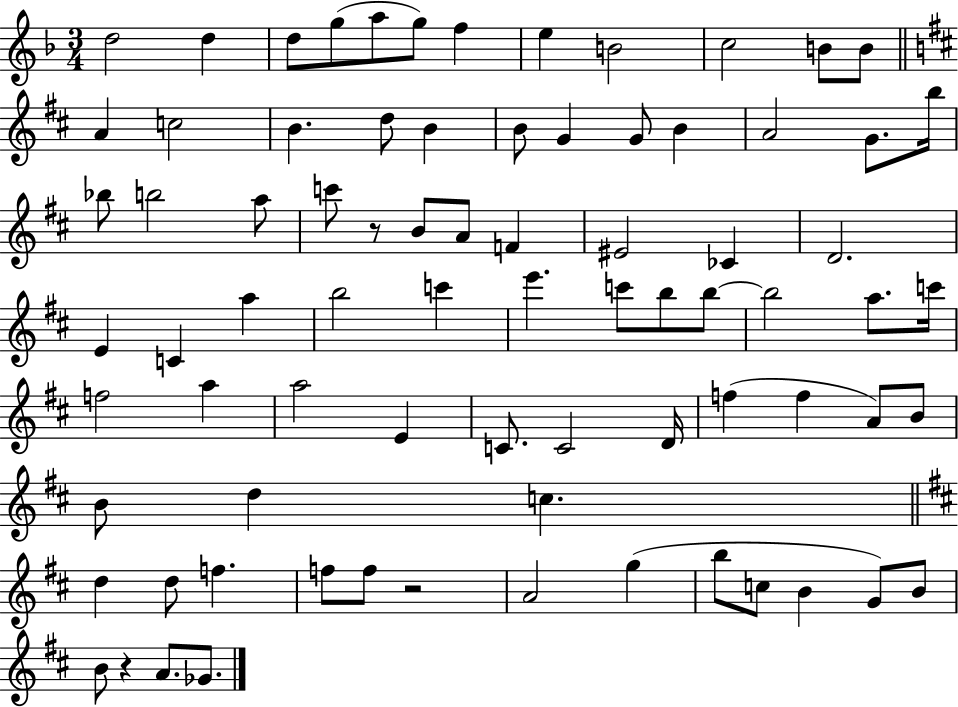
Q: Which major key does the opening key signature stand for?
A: F major